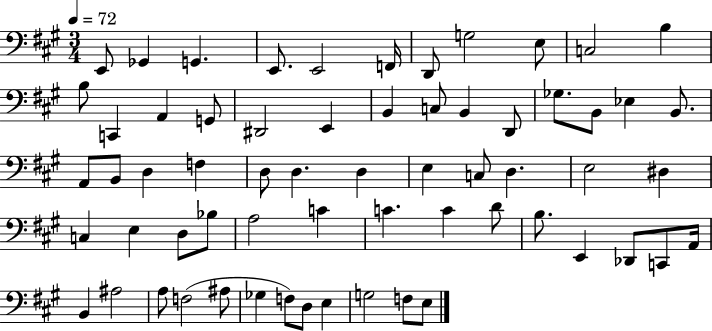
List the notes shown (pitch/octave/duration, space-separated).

E2/e Gb2/q G2/q. E2/e. E2/h F2/s D2/e G3/h E3/e C3/h B3/q B3/e C2/q A2/q G2/e D#2/h E2/q B2/q C3/e B2/q D2/e Gb3/e. B2/e Eb3/q B2/e. A2/e B2/e D3/q F3/q D3/e D3/q. D3/q E3/q C3/e D3/q. E3/h D#3/q C3/q E3/q D3/e Bb3/e A3/h C4/q C4/q. C4/q D4/e B3/e. E2/q Db2/e C2/e A2/s B2/q A#3/h A3/e F3/h A#3/e Gb3/q F3/e D3/e E3/q G3/h F3/e E3/e